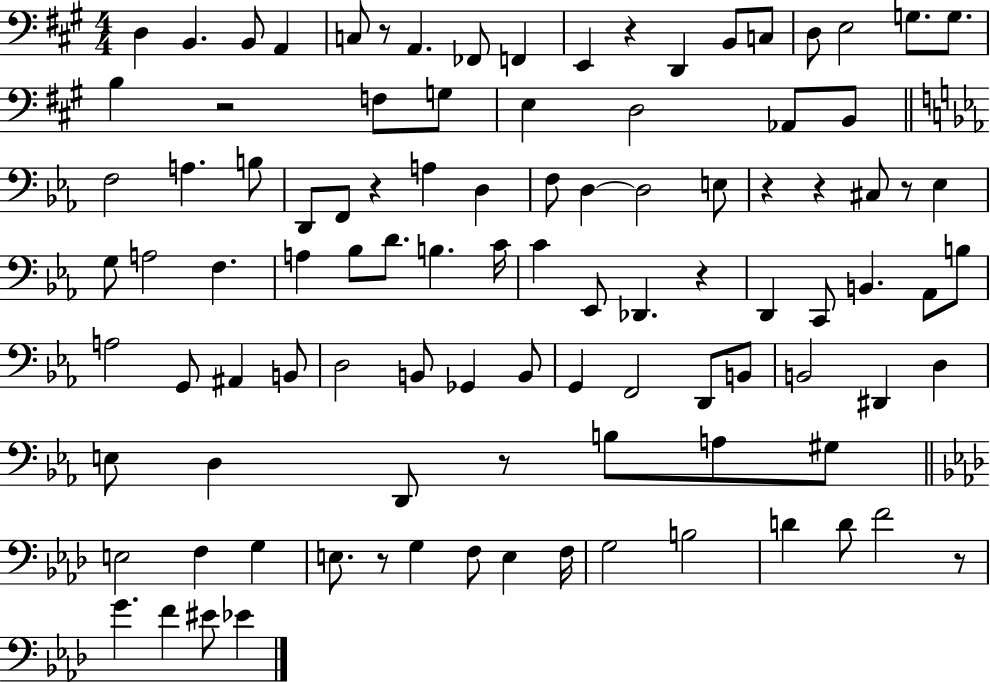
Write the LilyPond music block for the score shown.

{
  \clef bass
  \numericTimeSignature
  \time 4/4
  \key a \major
  d4 b,4. b,8 a,4 | c8 r8 a,4. fes,8 f,4 | e,4 r4 d,4 b,8 c8 | d8 e2 g8. g8. | \break b4 r2 f8 g8 | e4 d2 aes,8 b,8 | \bar "||" \break \key ees \major f2 a4. b8 | d,8 f,8 r4 a4 d4 | f8 d4~ d2 e8 | r4 r4 cis8 r8 ees4 | \break g8 a2 f4. | a4 bes8 d'8. b4. c'16 | c'4 ees,8 des,4. r4 | d,4 c,8 b,4. aes,8 b8 | \break a2 g,8 ais,4 b,8 | d2 b,8 ges,4 b,8 | g,4 f,2 d,8 b,8 | b,2 dis,4 d4 | \break e8 d4 d,8 r8 b8 a8 gis8 | \bar "||" \break \key f \minor e2 f4 g4 | e8. r8 g4 f8 e4 f16 | g2 b2 | d'4 d'8 f'2 r8 | \break g'4. f'4 eis'8 ees'4 | \bar "|."
}